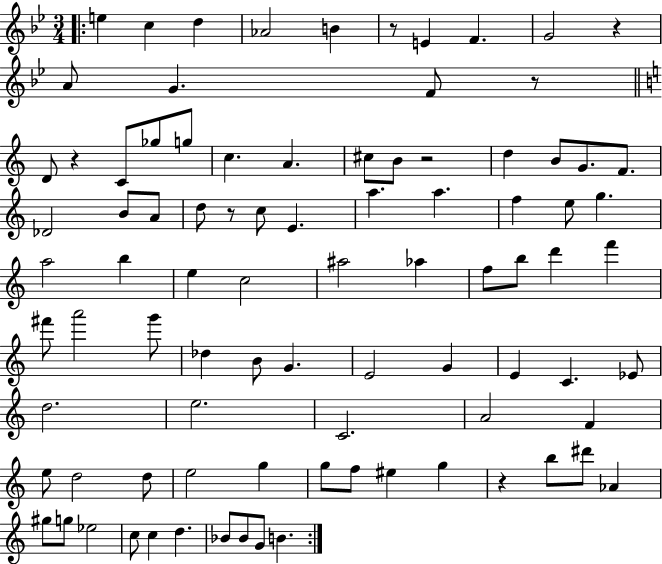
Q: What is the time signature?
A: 3/4